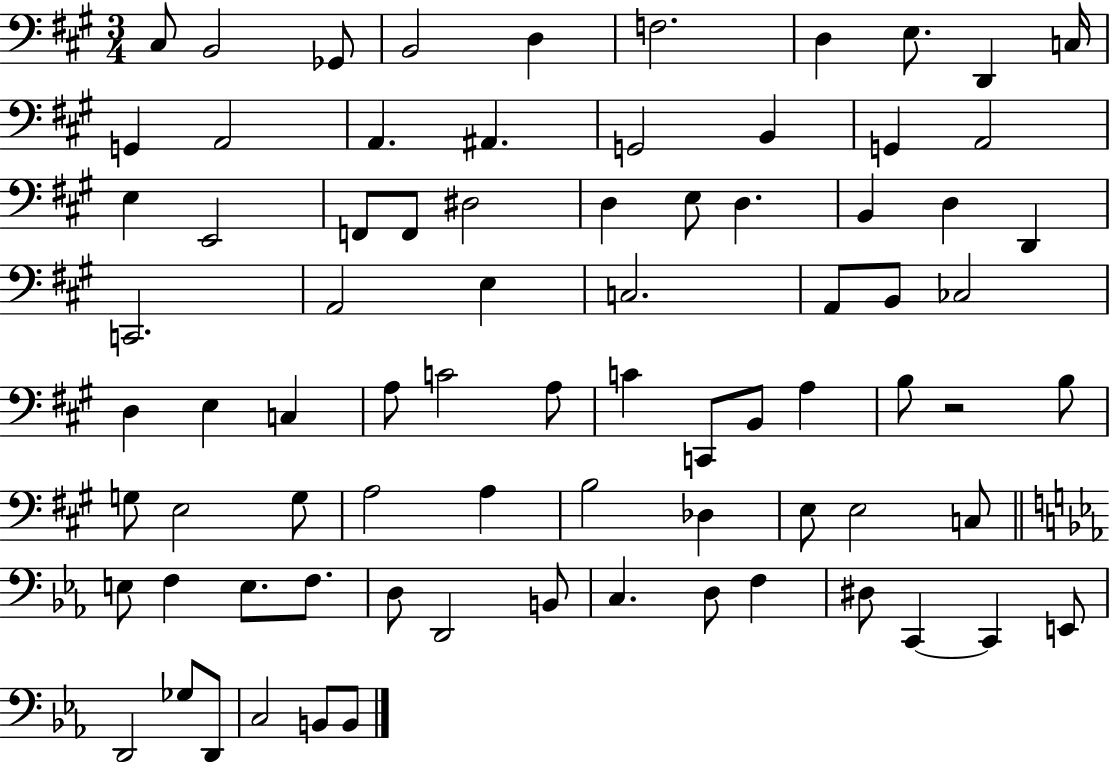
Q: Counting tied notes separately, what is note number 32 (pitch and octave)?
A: E3